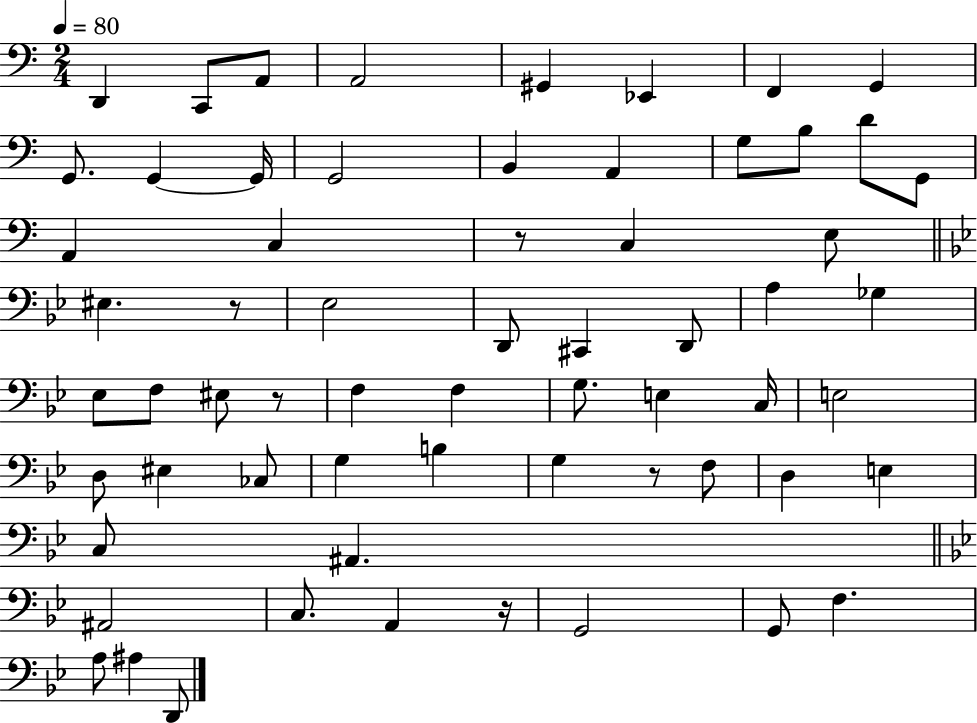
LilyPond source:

{
  \clef bass
  \numericTimeSignature
  \time 2/4
  \key c \major
  \tempo 4 = 80
  d,4 c,8 a,8 | a,2 | gis,4 ees,4 | f,4 g,4 | \break g,8. g,4~ g,16 | g,2 | b,4 a,4 | g8 b8 d'8 g,8 | \break a,4 c4 | r8 c4 e8 | \bar "||" \break \key bes \major eis4. r8 | ees2 | d,8 cis,4 d,8 | a4 ges4 | \break ees8 f8 eis8 r8 | f4 f4 | g8. e4 c16 | e2 | \break d8 eis4 ces8 | g4 b4 | g4 r8 f8 | d4 e4 | \break c8 ais,4. | \bar "||" \break \key g \minor ais,2 | c8. a,4 r16 | g,2 | g,8 f4. | \break a8 ais4 d,8 | \bar "|."
}